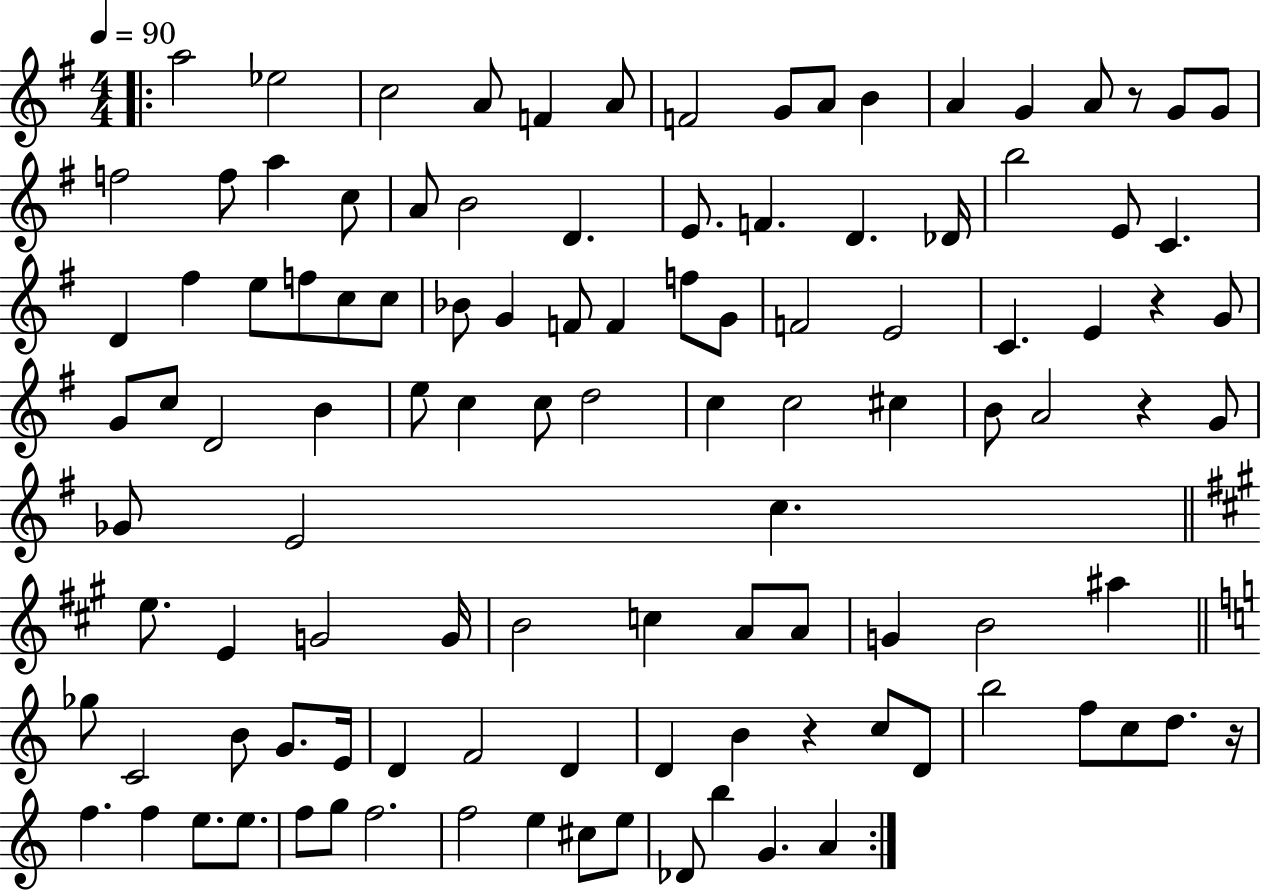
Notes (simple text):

A5/h Eb5/h C5/h A4/e F4/q A4/e F4/h G4/e A4/e B4/q A4/q G4/q A4/e R/e G4/e G4/e F5/h F5/e A5/q C5/e A4/e B4/h D4/q. E4/e. F4/q. D4/q. Db4/s B5/h E4/e C4/q. D4/q F#5/q E5/e F5/e C5/e C5/e Bb4/e G4/q F4/e F4/q F5/e G4/e F4/h E4/h C4/q. E4/q R/q G4/e G4/e C5/e D4/h B4/q E5/e C5/q C5/e D5/h C5/q C5/h C#5/q B4/e A4/h R/q G4/e Gb4/e E4/h C5/q. E5/e. E4/q G4/h G4/s B4/h C5/q A4/e A4/e G4/q B4/h A#5/q Gb5/e C4/h B4/e G4/e. E4/s D4/q F4/h D4/q D4/q B4/q R/q C5/e D4/e B5/h F5/e C5/e D5/e. R/s F5/q. F5/q E5/e. E5/e. F5/e G5/e F5/h. F5/h E5/q C#5/e E5/e Db4/e B5/q G4/q. A4/q